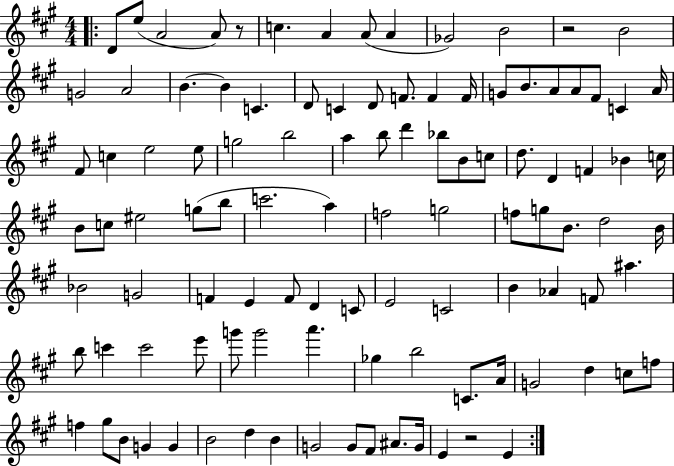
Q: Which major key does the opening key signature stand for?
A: A major